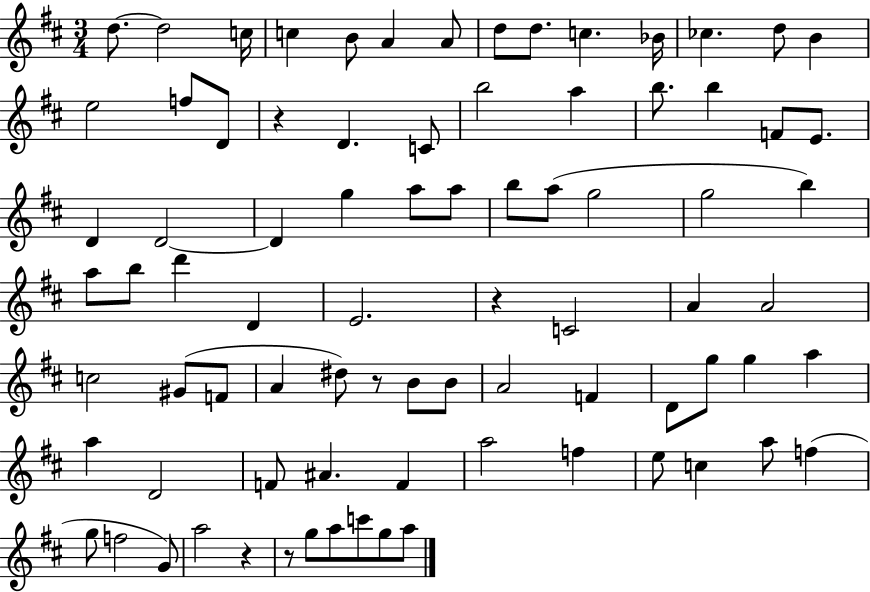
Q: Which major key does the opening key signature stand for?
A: D major